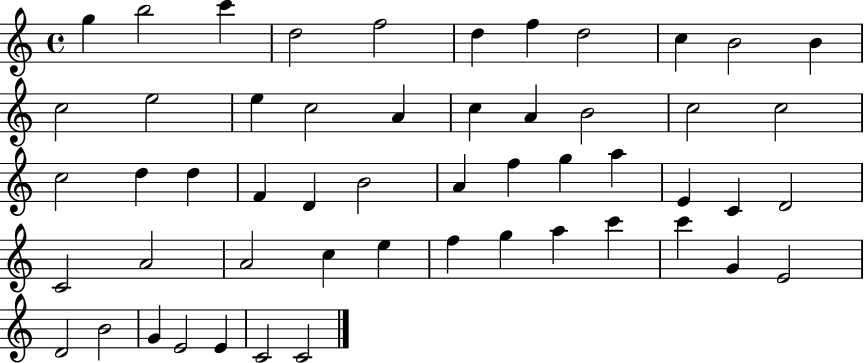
G5/q B5/h C6/q D5/h F5/h D5/q F5/q D5/h C5/q B4/h B4/q C5/h E5/h E5/q C5/h A4/q C5/q A4/q B4/h C5/h C5/h C5/h D5/q D5/q F4/q D4/q B4/h A4/q F5/q G5/q A5/q E4/q C4/q D4/h C4/h A4/h A4/h C5/q E5/q F5/q G5/q A5/q C6/q C6/q G4/q E4/h D4/h B4/h G4/q E4/h E4/q C4/h C4/h